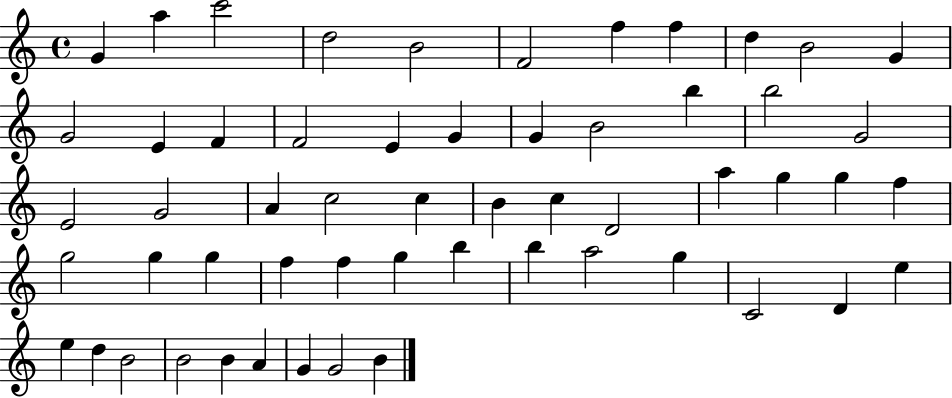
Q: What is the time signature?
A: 4/4